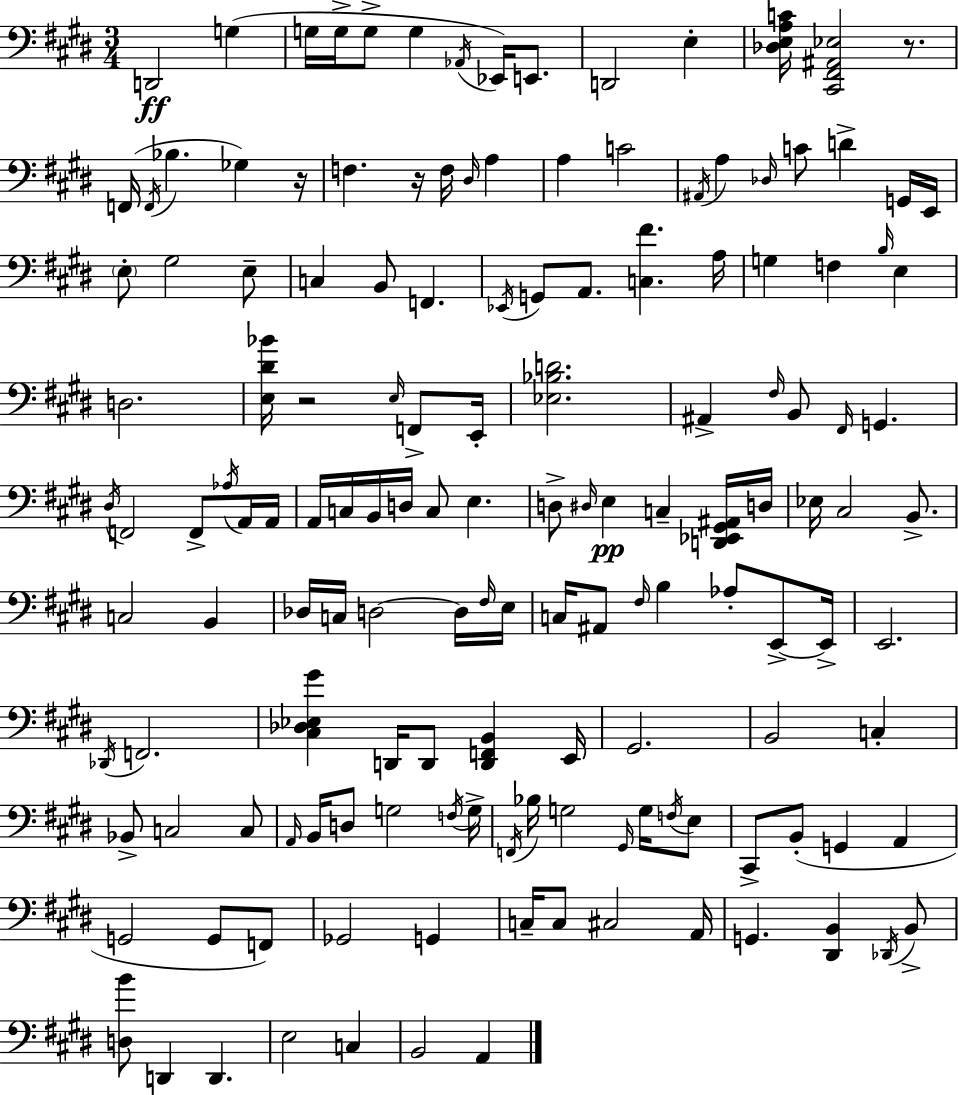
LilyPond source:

{
  \clef bass
  \numericTimeSignature
  \time 3/4
  \key e \major
  d,2\ff g4( | g16 g16-> g8-> g4 \acciaccatura { aes,16 }) ees,16 e,8. | d,2 e4-. | <des e a c'>16 <cis, fis, ais, ees>2 r8. | \break f,16( \acciaccatura { f,16 } bes4. ges4) r16 | f4. r16 f16 \grace { dis16 } a4 | a4 c'2 | \acciaccatura { ais,16 } a4 \grace { des16 } c'8 d'4-> g,16 e,16 | \break \parenthesize e8-. gis2 e8-- | c4 b,8 f,4. | \acciaccatura { ees,16 } g,8 a,8. <c fis'>4. a16 | g4 f4 \grace { b16 } e4 | \break d2. | <e dis' bes'>16 r2 \grace { e16 } f,8-> e,16-. | <ees bes d'>2. | ais,4-> \grace { fis16 } b,8 \grace { fis,16 } g,4. | \break \acciaccatura { dis16 } f,2 f,8-> \acciaccatura { aes16 } a,16 a,16 | a,16 c16 b,16 d16 c8 e4. | d8-> \grace { dis16 }\pp e4 c4-- <d, ees, gis, ais,>16 d16 | ees16 cis2 b,8.-> | \break c2 b,4 | des16 c16 d2~ d16 \grace { fis16 } e16 | c16 ais,8 \grace { fis16 } b4 aes8-. e,8->~ e,16-> | e,2. | \break \acciaccatura { des,16 } f,2. | <cis des ees gis'>4 d,16 d,8 <d, f, b,>4 e,16 | gis,2. | b,2 c4-. | \break bes,8-> c2 c8 | \grace { a,16 } b,16 d8 g2 \acciaccatura { f16 } g16-> | \acciaccatura { f,16 } bes16 g2 \grace { gis,16 } g16 \acciaccatura { f16 } e8 | cis,8-> b,8-.( g,4 a,4 | \break g,2 g,8 f,8) | ges,2 g,4 | c16-- c8 cis2 a,16 | g,4. <dis, b,>4 \acciaccatura { des,16 } b,8-> | \break <d b'>8 d,4 d,4. | e2 c4 | b,2 a,4 | \bar "|."
}